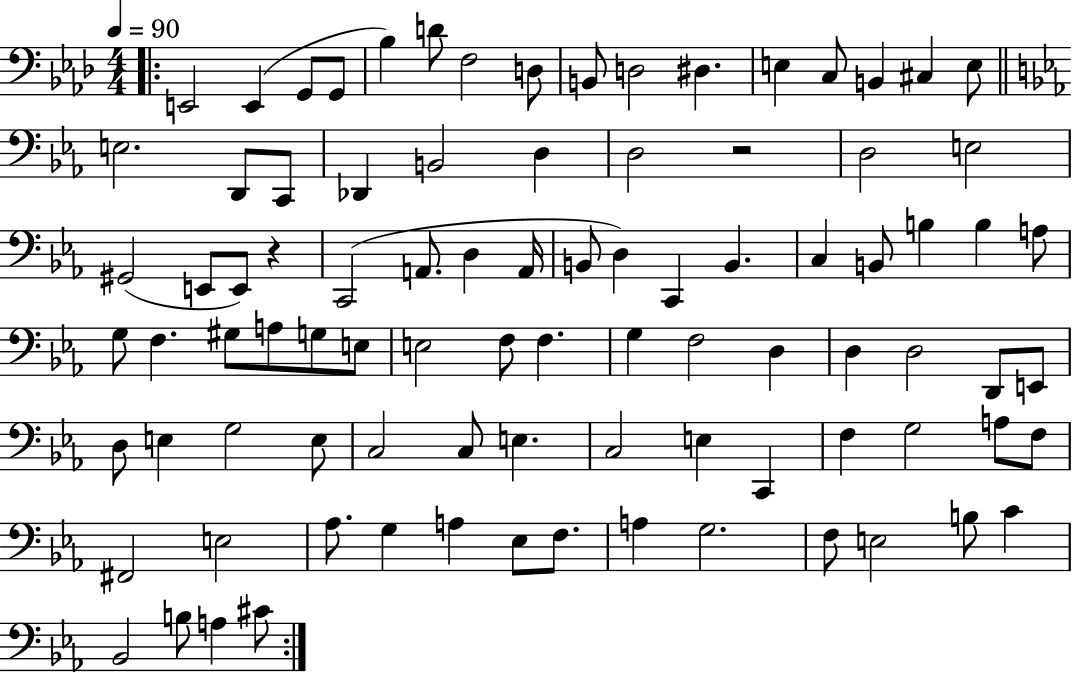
E2/h E2/q G2/e G2/e Bb3/q D4/e F3/h D3/e B2/e D3/h D#3/q. E3/q C3/e B2/q C#3/q E3/e E3/h. D2/e C2/e Db2/q B2/h D3/q D3/h R/h D3/h E3/h G#2/h E2/e E2/e R/q C2/h A2/e. D3/q A2/s B2/e D3/q C2/q B2/q. C3/q B2/e B3/q B3/q A3/e G3/e F3/q. G#3/e A3/e G3/e E3/e E3/h F3/e F3/q. G3/q F3/h D3/q D3/q D3/h D2/e E2/e D3/e E3/q G3/h E3/e C3/h C3/e E3/q. C3/h E3/q C2/q F3/q G3/h A3/e F3/e F#2/h E3/h Ab3/e. G3/q A3/q Eb3/e F3/e. A3/q G3/h. F3/e E3/h B3/e C4/q Bb2/h B3/e A3/q C#4/e